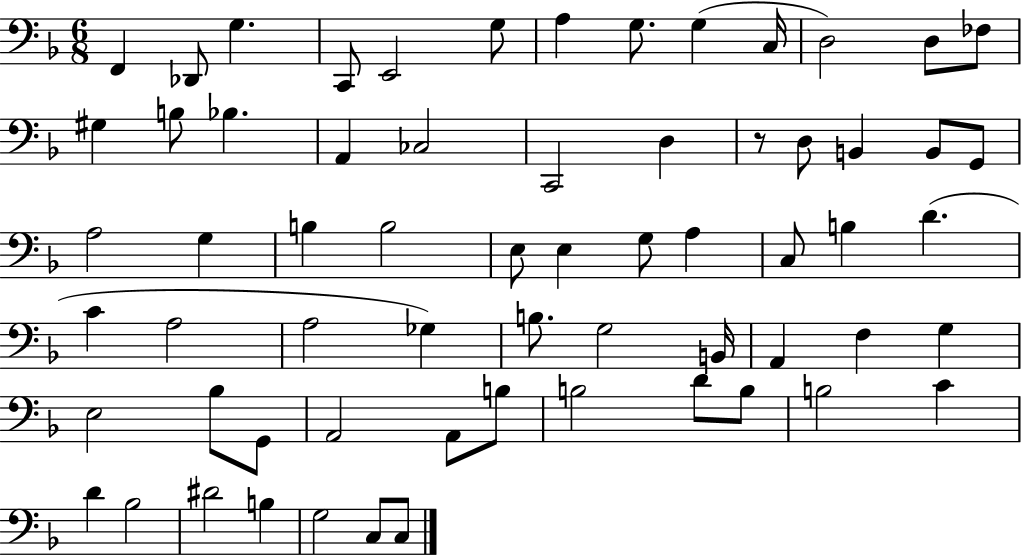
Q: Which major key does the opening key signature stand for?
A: F major